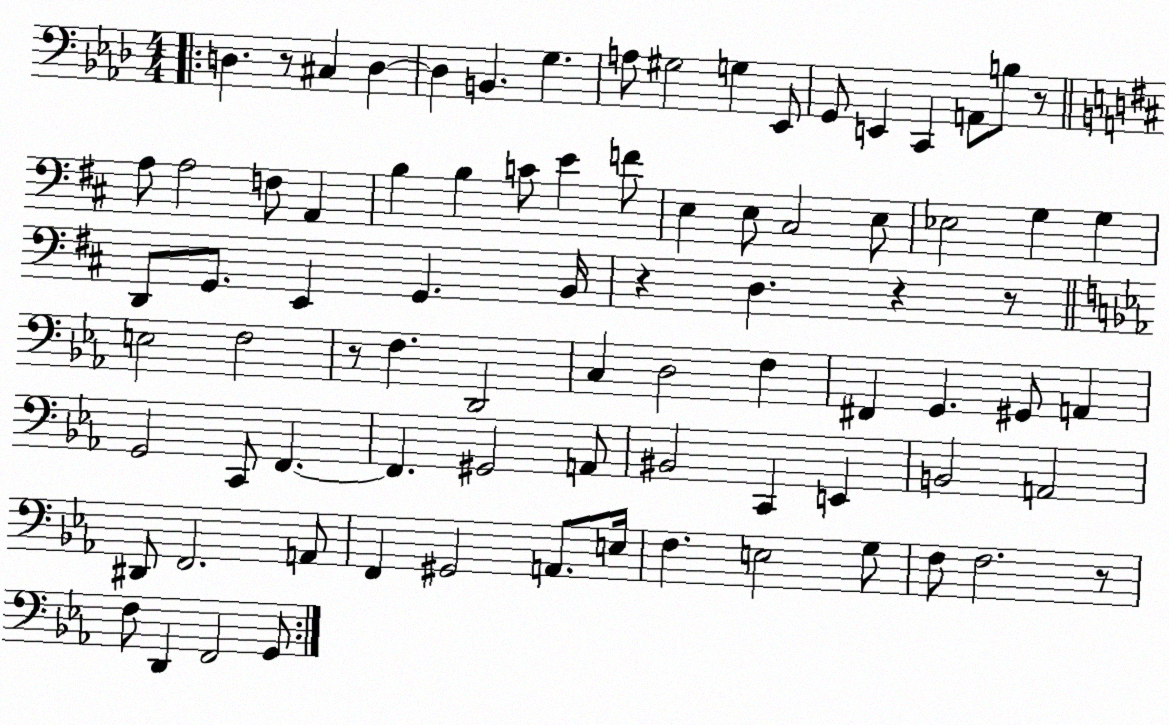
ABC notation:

X:1
T:
M:4/4
L:1/8
K:Ab clef=bass
|: =D,3 z ^C,2 =D,2- | =D,2 =B,,3 G,3 | =A, ^G,4 =G,2 E,, | G,, =E,,2 C,,2 =A,, =B, z ||
K:Bm clef=bass
A, A,4 =F, A,,2 | B,2 B,2 =C E2 =F | E,2 E, C,4 E, | _E,4 G,2 G,2 |
D,, G,,3/2 E,,2 G,,3 B,,/2 | z2 D,3 z2 z ||
K:Eb clef=bass
=E,4 F,4 | z F,3 D,,4 | C,2 D,4 F,2 | ^F,,2 G,,3 ^G,, =A,,2 |
G,,4 C,, F,,3- | F,,3 ^G,,4 =A,, | ^B,,4 C,,2 =E,,2 | =B,,4 =A,,4 |
^D,, F,,6 =A,, | F,,2 ^G,,4 =A,,3/2 =E,/2 | F,3 =E,4 G, | F, F,6 z |
F, D,,2 F,,4 G,, :|